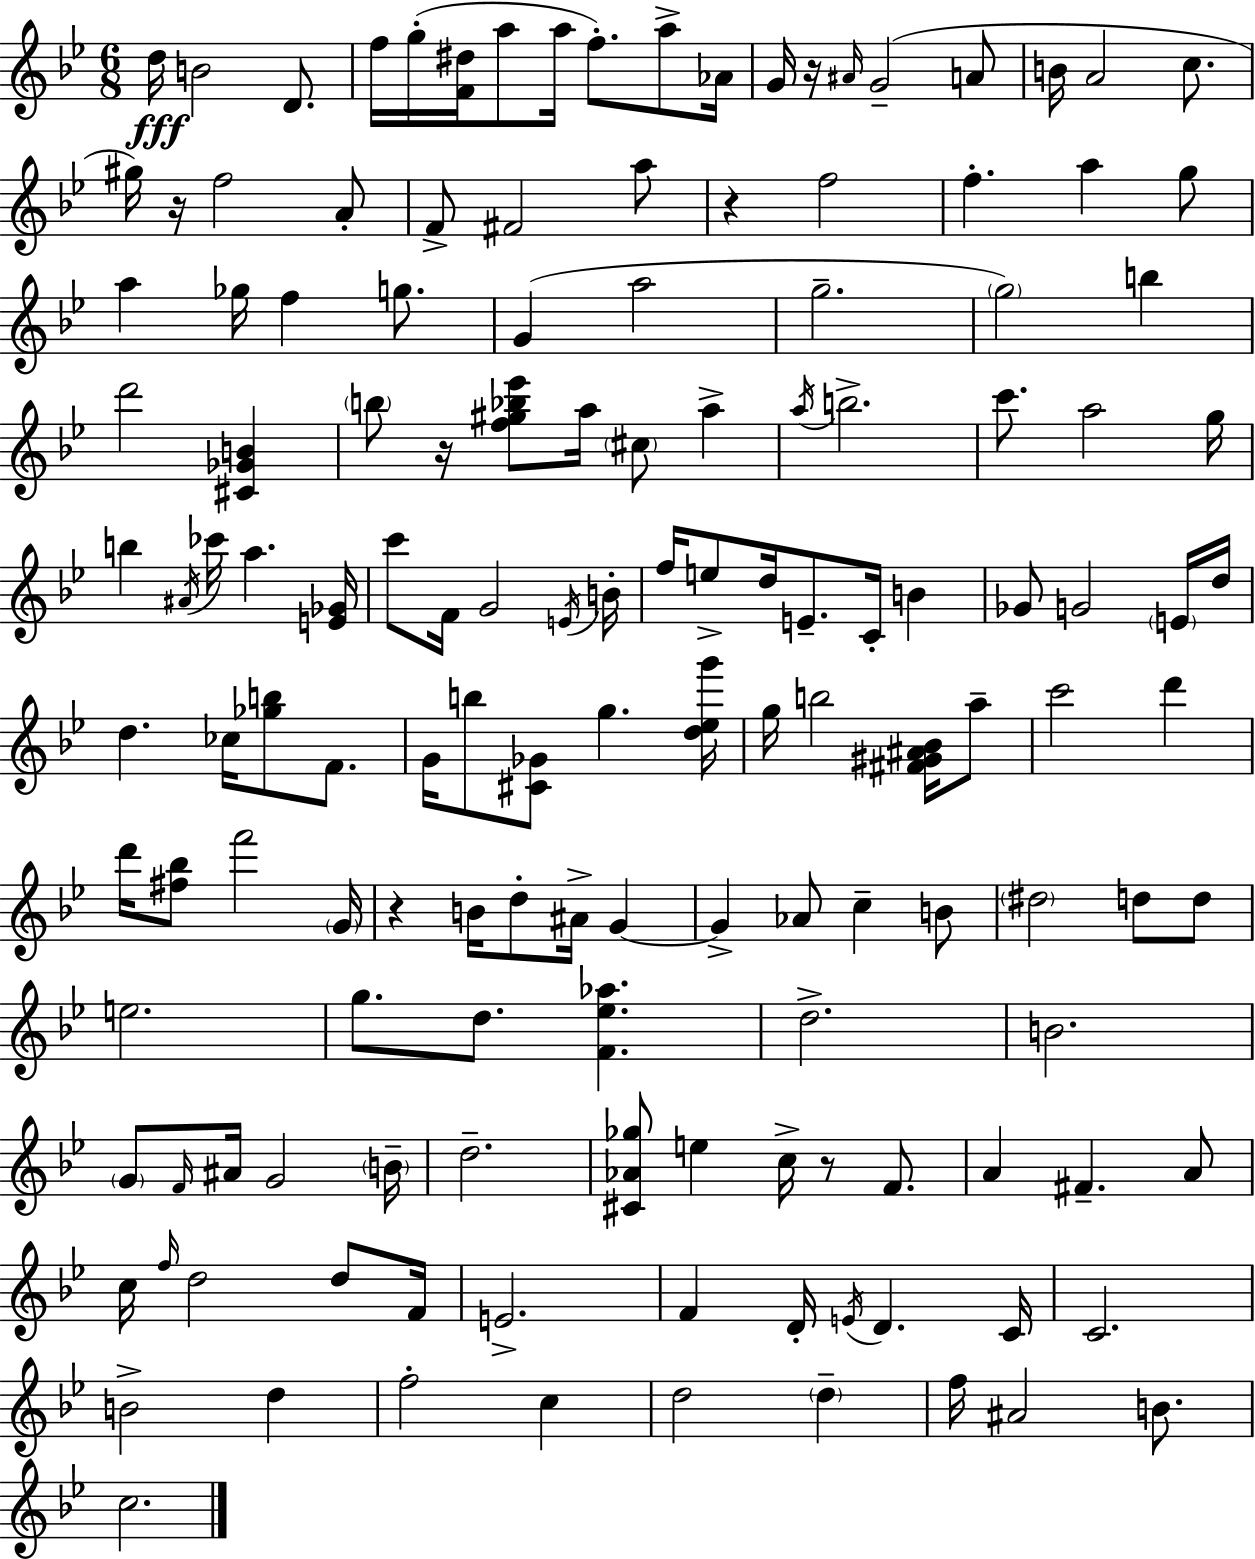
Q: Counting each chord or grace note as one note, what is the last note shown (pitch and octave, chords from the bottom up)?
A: C5